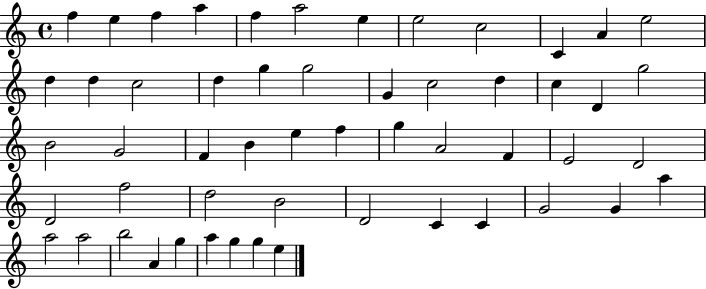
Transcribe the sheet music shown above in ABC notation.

X:1
T:
M:C
L:1/8
K:C
f2 e2 f2 a2 | f2 a4 e2 | e4 c4 | C2 A2 e4 |
d2 d2 c4 | d2 g2 g4 | G2 c4 d2 | c2 D2 g4 |
B4 G4 | F2 B2 e2 f2 | g2 A4 F2 | E4 D4 |
D4 f4 | d4 B4 | D4 C2 C2 | G4 G2 a2 |
a4 a4 | b4 A2 g2 | a2 g2 g2 e2 |]